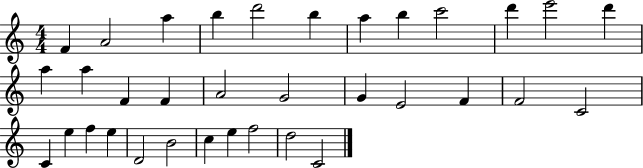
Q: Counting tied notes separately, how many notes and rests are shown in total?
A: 34